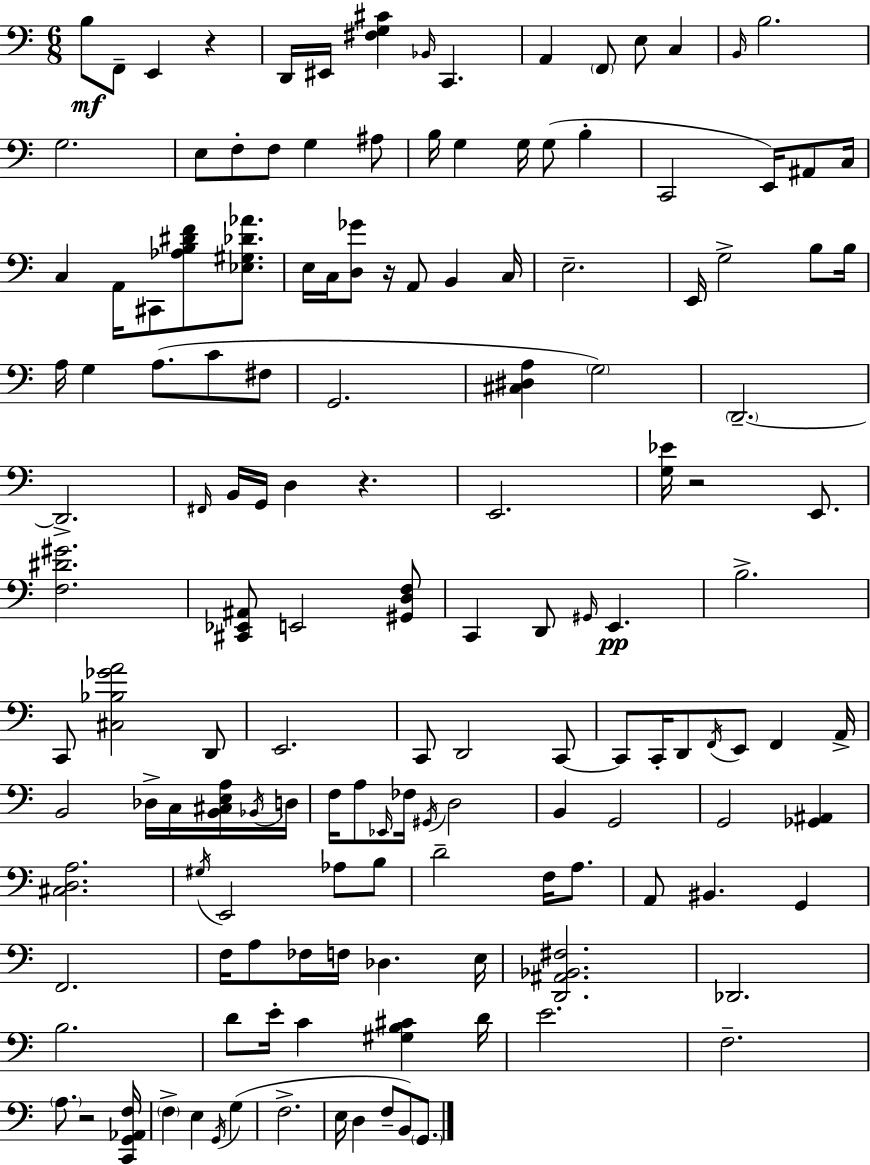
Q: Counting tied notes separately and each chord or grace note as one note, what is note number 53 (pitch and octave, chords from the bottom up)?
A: G3